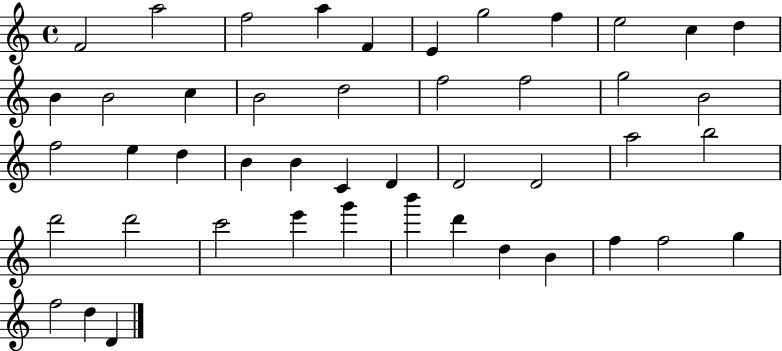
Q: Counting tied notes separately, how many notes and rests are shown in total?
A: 46